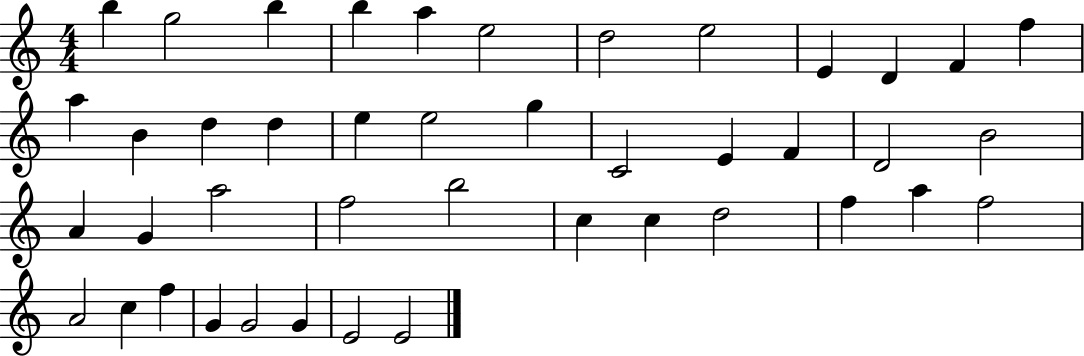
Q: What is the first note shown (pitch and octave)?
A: B5